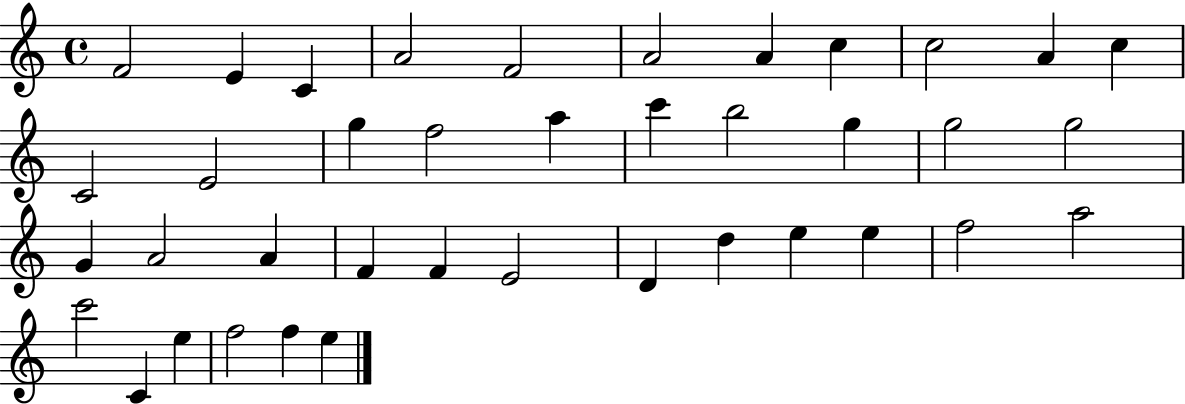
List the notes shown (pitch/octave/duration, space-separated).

F4/h E4/q C4/q A4/h F4/h A4/h A4/q C5/q C5/h A4/q C5/q C4/h E4/h G5/q F5/h A5/q C6/q B5/h G5/q G5/h G5/h G4/q A4/h A4/q F4/q F4/q E4/h D4/q D5/q E5/q E5/q F5/h A5/h C6/h C4/q E5/q F5/h F5/q E5/q